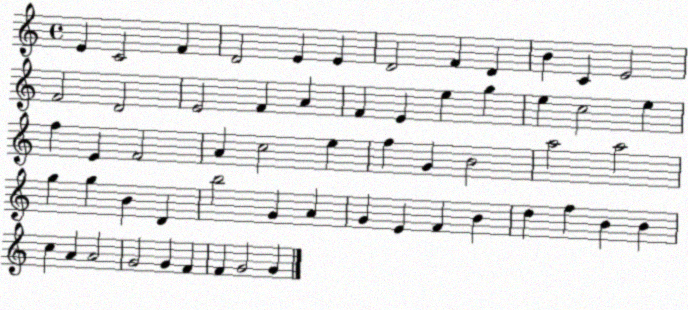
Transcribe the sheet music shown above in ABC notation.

X:1
T:
M:C
L:1/8
K:C
E2 C4 F2 | D4 E2 E2 | D4 F2 D2 | B2 C2 E4 |
F4 D4 | E4 F2 A2 | F2 E2 e2 g2 | e2 c4 e2 |
f2 E2 F4 | A2 c4 e2 | f2 G2 B4 | a4 a4 |
g2 g2 B2 D2 | b4 G2 A2 | G2 E2 F2 B2 | d2 f2 B2 B2 |
c2 A2 A4 | G4 G2 F2 | F2 G4 G2 |]